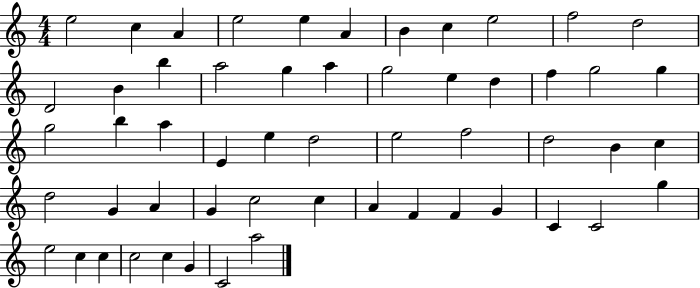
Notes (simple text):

E5/h C5/q A4/q E5/h E5/q A4/q B4/q C5/q E5/h F5/h D5/h D4/h B4/q B5/q A5/h G5/q A5/q G5/h E5/q D5/q F5/q G5/h G5/q G5/h B5/q A5/q E4/q E5/q D5/h E5/h F5/h D5/h B4/q C5/q D5/h G4/q A4/q G4/q C5/h C5/q A4/q F4/q F4/q G4/q C4/q C4/h G5/q E5/h C5/q C5/q C5/h C5/q G4/q C4/h A5/h